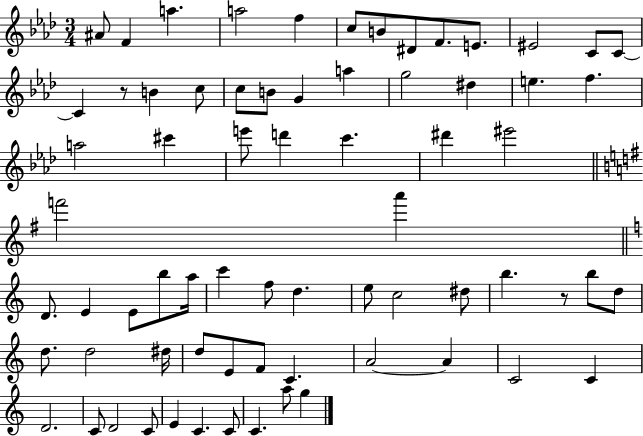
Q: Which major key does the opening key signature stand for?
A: Ab major